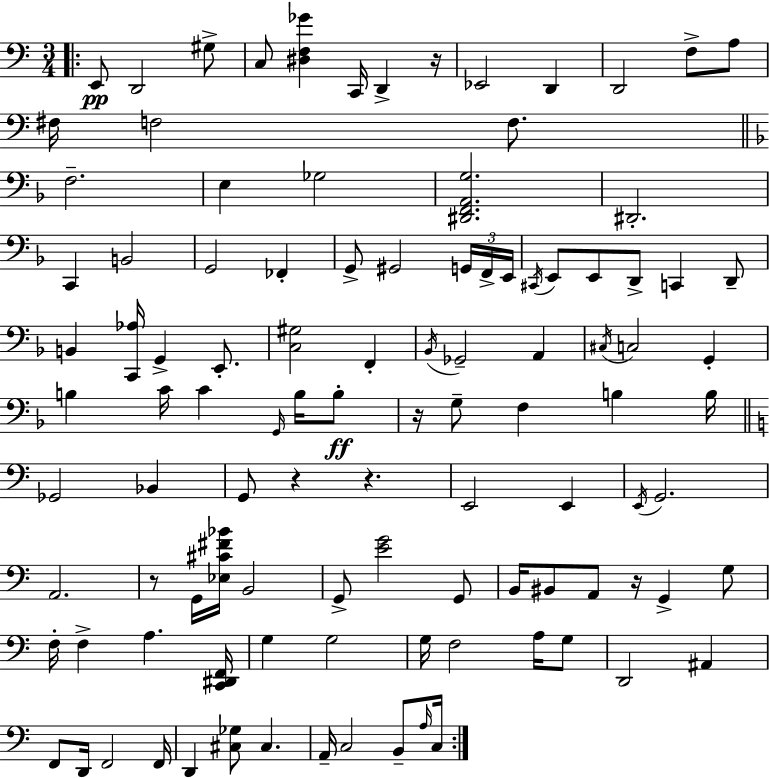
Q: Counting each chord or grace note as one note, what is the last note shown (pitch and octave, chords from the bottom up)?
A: C3